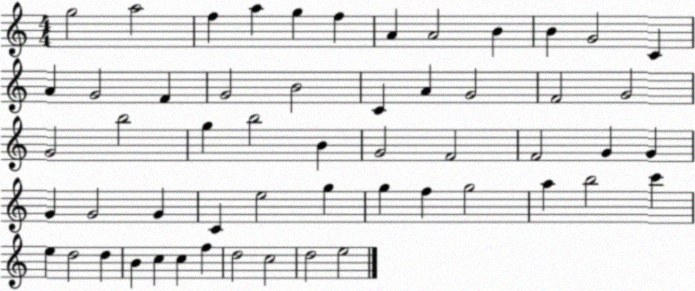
X:1
T:
M:4/4
L:1/8
K:C
g4 a4 | f2 a2 g2 f2 | A2 A4 B2 | B2 G4 C2 |
A2 G4 F2 | G4 B4 | C2 A2 G4 | F4 G4 |
G4 b4 | g2 b4 B2 | G4 F4 | F4 G2 G2 |
G2 G4 G2 | C2 e4 g2 | g2 f2 g4 | a2 b4 c'2 |
e2 d4 d2 | B2 c2 c2 f2 | d4 c4 | d4 e4 |]